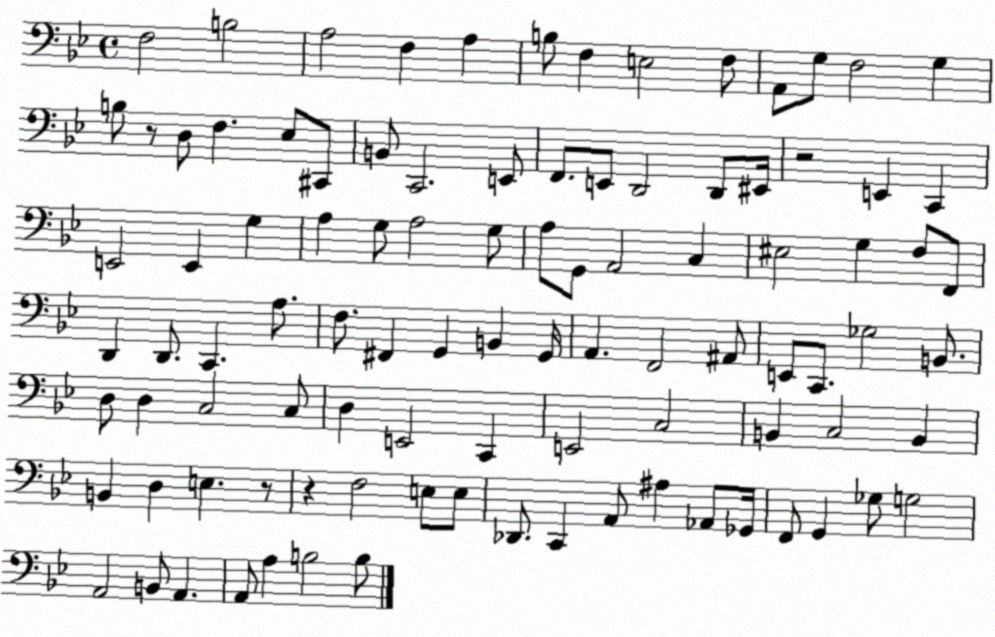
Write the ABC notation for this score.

X:1
T:
M:C
L:1/8
K:Bb clef=bass
F,4 =B,4 | A,4 F,2 A,2 | =B, F,2 =E,4 F, | A,, G, F,4 G,2 |
=B, z D, F,3 E, ^C,, | =B,, C,,6 =E,, | F,,3/2 =E,, D,,4 D,, ^E,,/2 | z4 =E,,2 C,,2 |
=E,,4 =E,,2 G,2 | A,2 G, A,4 G, | A, G,, A,,4 C,2 | ^E,4 G,2 F, F,, |
D,,2 D,,3/2 C,,3 A,3/2 | F,3/2 ^F,,2 G,,2 =B,,2 G,,/2 | A,,3 F,,4 ^A,, | =E,, C,,3/2 _G,4 =B,,3/2 |
D, D,2 C,4 C, | D,2 =E,,4 C,,2 | =E,,4 C,4 | =B,,2 C,4 =B,,2 |
=B,,2 D,2 =E,3 z | z2 F,4 =E, =E, | _D,,3/2 C,,2 A,, ^A,2 _A,, _G,,/2 | F,, G,,2 _G, =G,4 |
A,,4 =B,, A,,3 | A,, A,2 =B,4 =B, |]